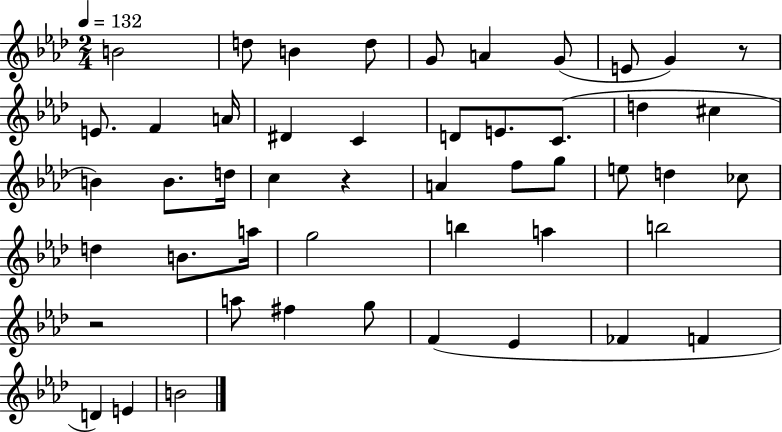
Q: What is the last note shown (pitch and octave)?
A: B4